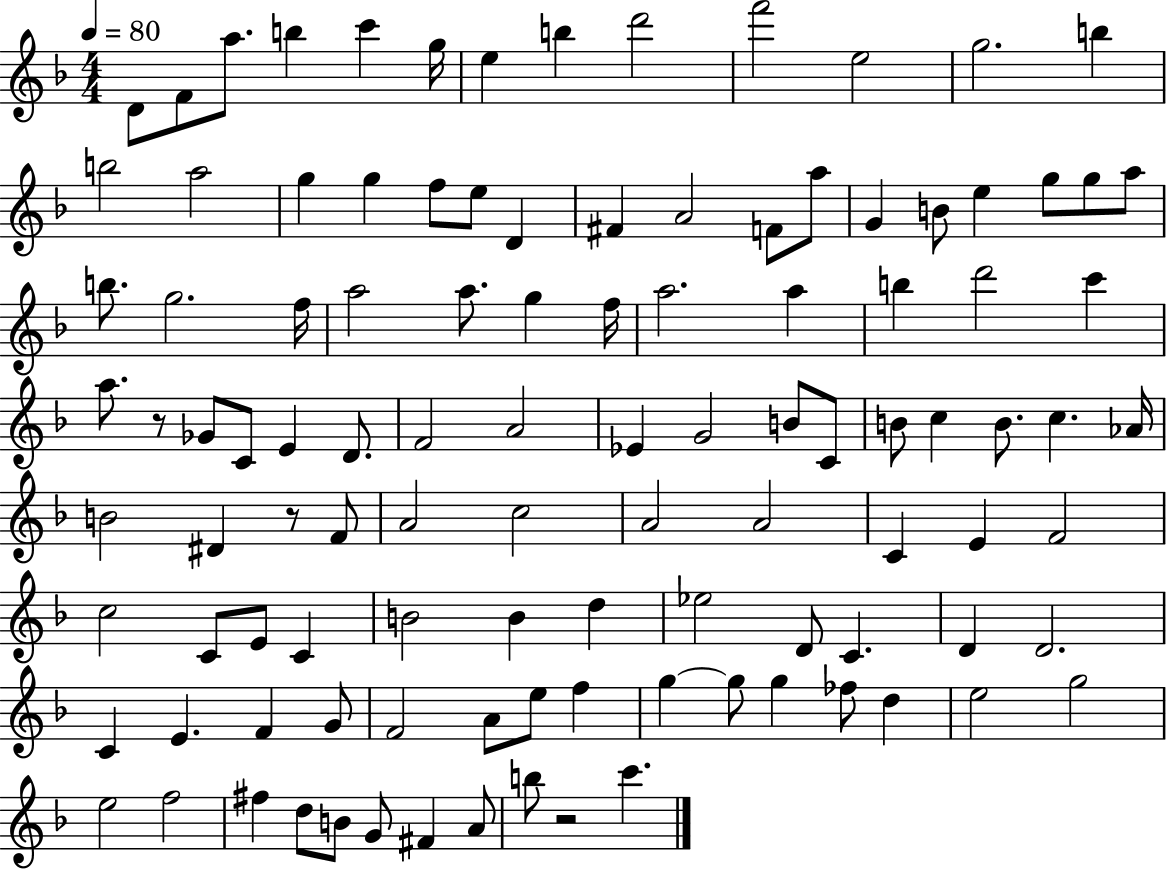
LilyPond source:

{
  \clef treble
  \numericTimeSignature
  \time 4/4
  \key f \major
  \tempo 4 = 80
  d'8 f'8 a''8. b''4 c'''4 g''16 | e''4 b''4 d'''2 | f'''2 e''2 | g''2. b''4 | \break b''2 a''2 | g''4 g''4 f''8 e''8 d'4 | fis'4 a'2 f'8 a''8 | g'4 b'8 e''4 g''8 g''8 a''8 | \break b''8. g''2. f''16 | a''2 a''8. g''4 f''16 | a''2. a''4 | b''4 d'''2 c'''4 | \break a''8. r8 ges'8 c'8 e'4 d'8. | f'2 a'2 | ees'4 g'2 b'8 c'8 | b'8 c''4 b'8. c''4. aes'16 | \break b'2 dis'4 r8 f'8 | a'2 c''2 | a'2 a'2 | c'4 e'4 f'2 | \break c''2 c'8 e'8 c'4 | b'2 b'4 d''4 | ees''2 d'8 c'4. | d'4 d'2. | \break c'4 e'4. f'4 g'8 | f'2 a'8 e''8 f''4 | g''4~ g''8 g''4 fes''8 d''4 | e''2 g''2 | \break e''2 f''2 | fis''4 d''8 b'8 g'8 fis'4 a'8 | b''8 r2 c'''4. | \bar "|."
}